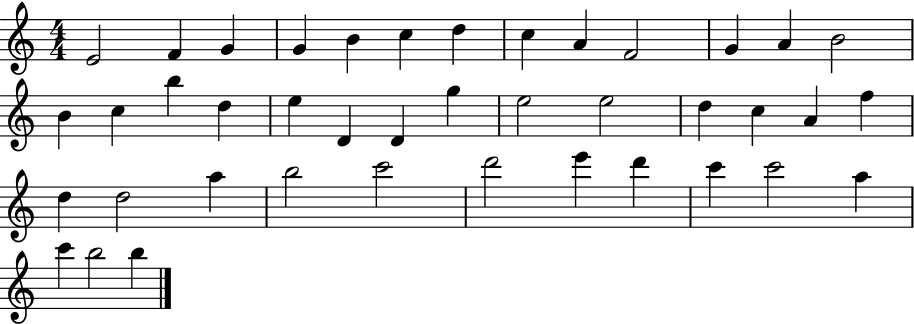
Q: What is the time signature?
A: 4/4